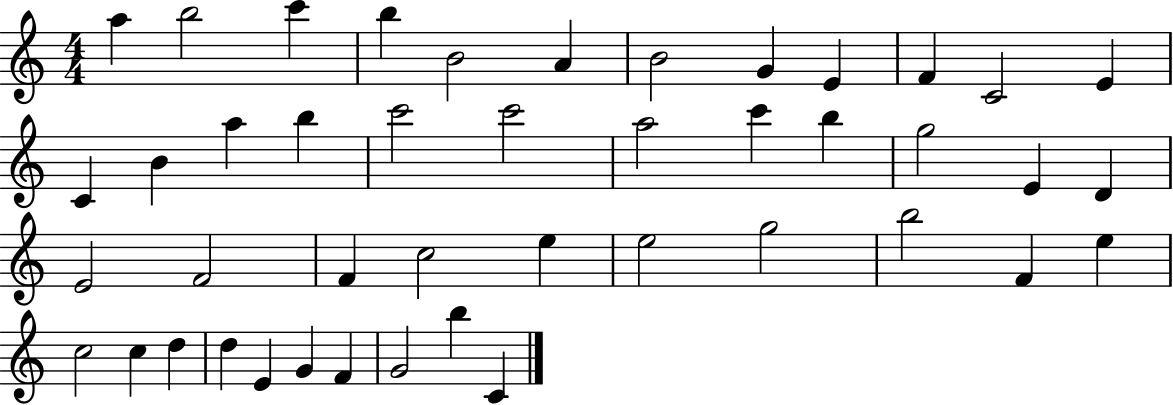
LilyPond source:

{
  \clef treble
  \numericTimeSignature
  \time 4/4
  \key c \major
  a''4 b''2 c'''4 | b''4 b'2 a'4 | b'2 g'4 e'4 | f'4 c'2 e'4 | \break c'4 b'4 a''4 b''4 | c'''2 c'''2 | a''2 c'''4 b''4 | g''2 e'4 d'4 | \break e'2 f'2 | f'4 c''2 e''4 | e''2 g''2 | b''2 f'4 e''4 | \break c''2 c''4 d''4 | d''4 e'4 g'4 f'4 | g'2 b''4 c'4 | \bar "|."
}